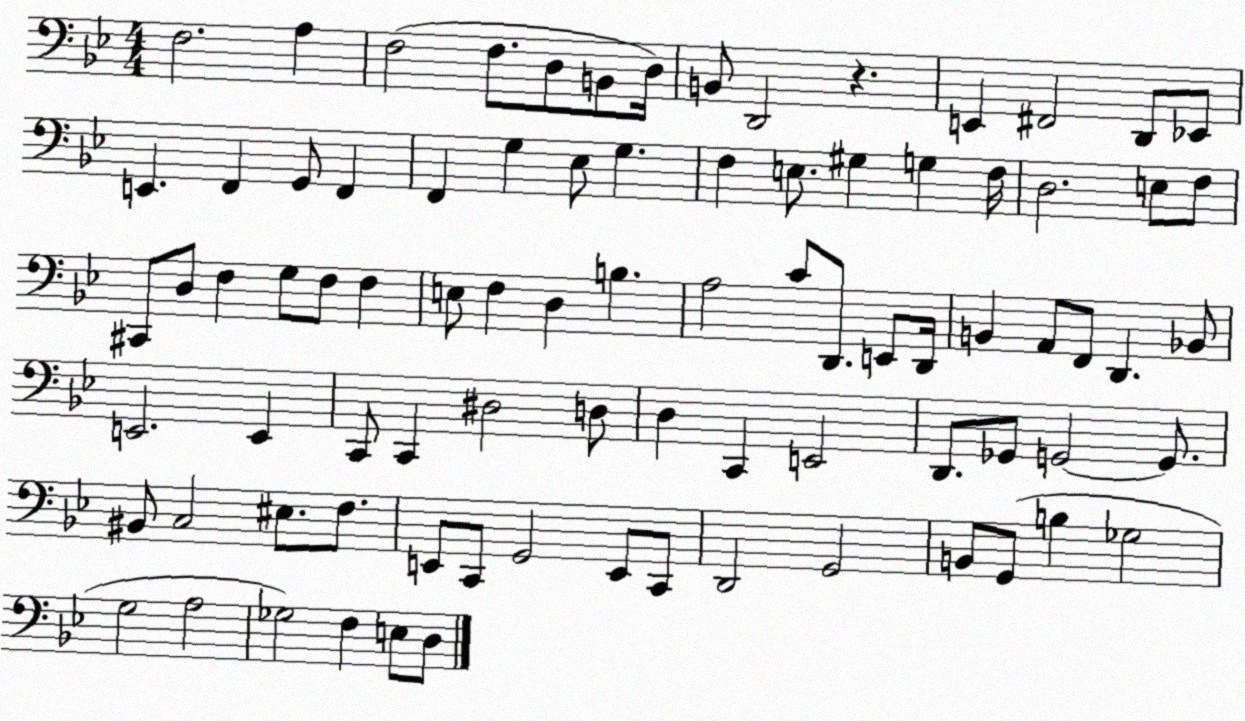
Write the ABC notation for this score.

X:1
T:
M:4/4
L:1/8
K:Bb clef=bass
F,6 A,2 | (F,4 F,3/2 D, =B,, D,/2) | =B,, D,,4 z3 | =E,,2 ^F,,4 D,, _E,, |
=E,,3 F,,2 G,, F,,2 | F,,2 G,2 E, G,3 | F,2 =E,3/2 ^G,2 =G,2 F,/2 | D,6 =E, F, |
^C,, D, F,2 G, F, F,2 | =E, F,2 D,2 =B,3 | A,4 C D,,3/2 =E,, D,,/2 | =B,,2 A,, F,, D,,3 _B,, |
=E,,6 =E,,2 | C,, C,,2 ^D,4 =D, | D,2 C,,2 =E,,4 | D,,3/2 _G,, =G,,4- =G,,3/2 |
^B,, C,4 ^E,3/2 F,3/2 | =E,, C,, G,,4 =E,, C,, | D,,4 G,,4 | =B,, (G,, =B,2 _G,4 |
G,4 A,4 | _G,4) F,2 =E, D, |]